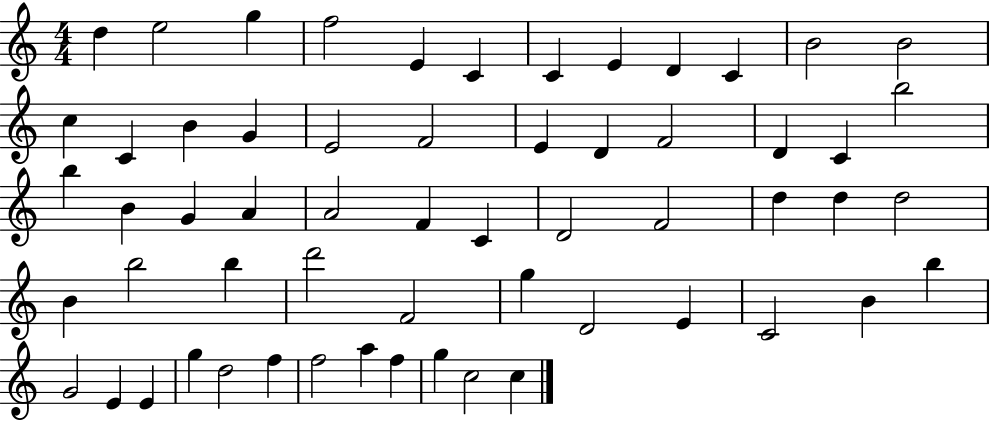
X:1
T:
M:4/4
L:1/8
K:C
d2 e4 g2 | f4 E2 C2 | C2 E2 D2 C2 | B4 B4 |
c2 C2 B2 G2 | E4 F4 | E2 D2 F4 | D2 C2 b4 |
b2 B2 G2 A2 | A4 F2 C2 | D4 F4 | d2 d2 d4 |
B2 b4 b2 | d'4 F4 | g2 D4 E2 | C4 B2 b2 |
G4 E2 E2 | g2 d4 f2 | f4 a2 f2 | g2 c4 c2 |]